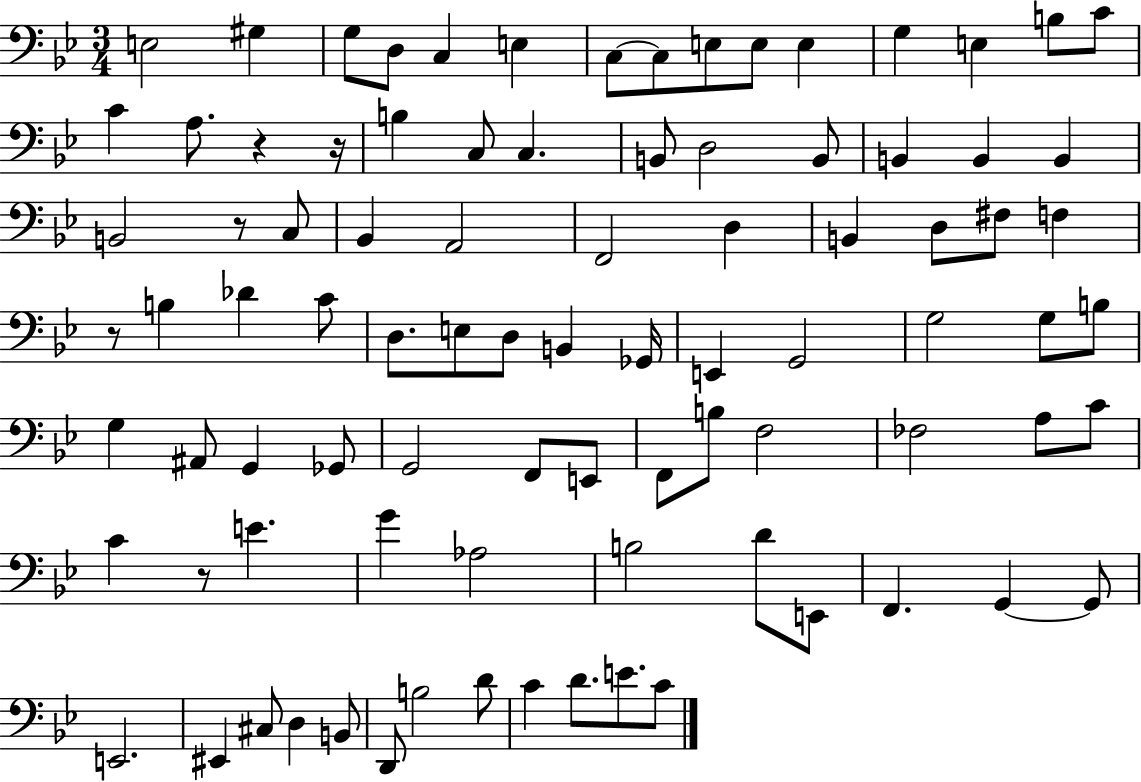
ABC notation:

X:1
T:
M:3/4
L:1/8
K:Bb clef=bass
=E,4 ^G,2 | G, D, C,2 =E,2 | C,- C, =E, =E, =E,2 | G,2 =E,2 =B, C |
C2 A,3/2 z2 z/2 | =B,2 C, C,3 | =B,, D,4 =B,, | =B,,2 =B,,2 =B,,2 |
=B,,4 z C, | B,,2 A,,4 | F,,4 D,2 | =B,,2 D, ^F, =F,2 |
z =B,2 _D2 C | D,3/2 =E, D, =B,,2 _G,,/2 | =E,,2 G,,4 | G,4 G, =B, |
G,2 ^A,, G,,2 _G,, | G,,4 F,, =E,, | F,, =B, F,4 | _F,4 A, C |
C2 z =E3 | G2 _A,4 | =B,4 D =E,, | F,,3 G,,2- G,, |
=E,,6 | ^E,,2 ^C, D,2 =B,, | D,, =B,4 D | C2 D3/2 =E3/2 C |]